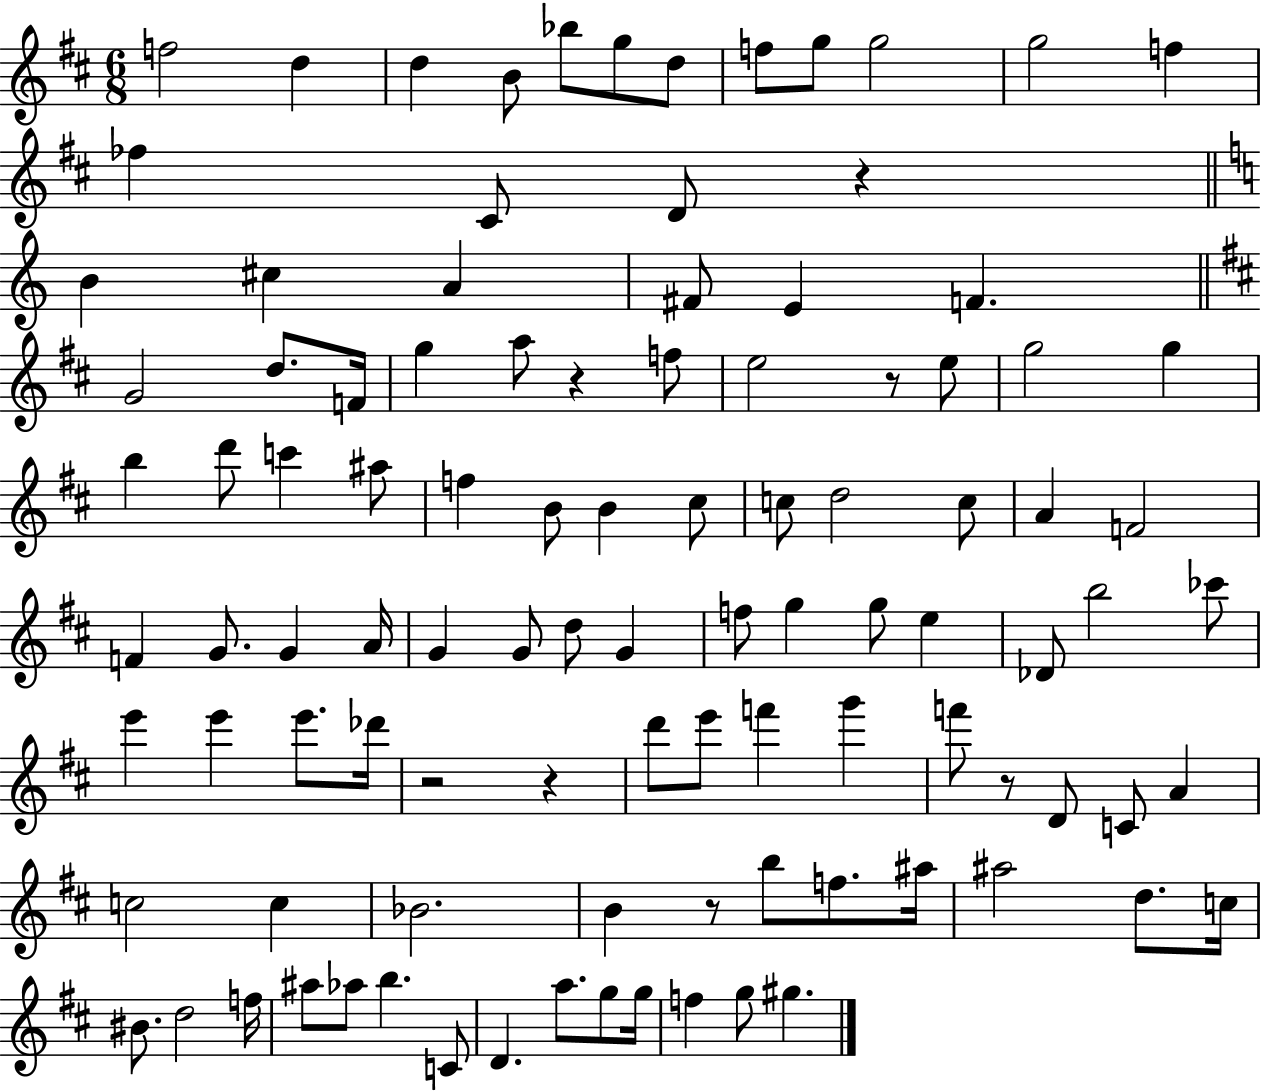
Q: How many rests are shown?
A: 7